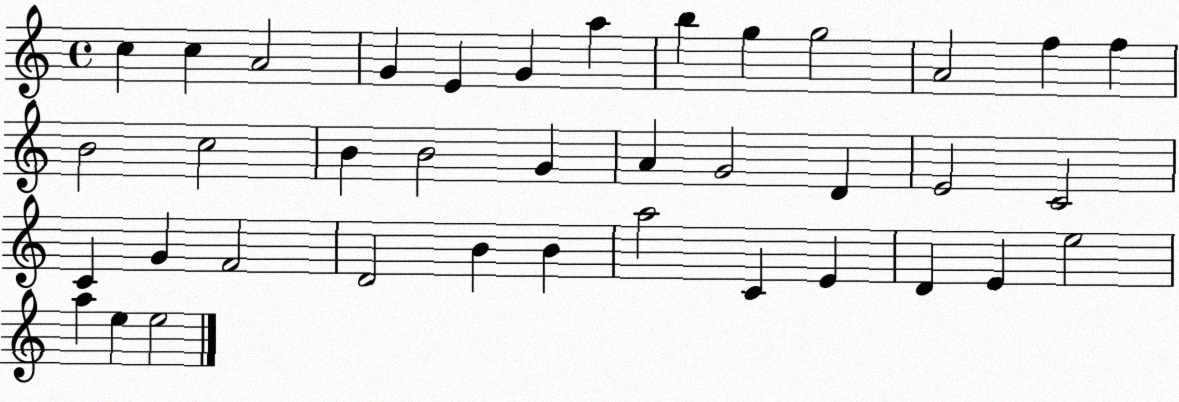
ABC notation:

X:1
T:
M:C
L:1/8
K:C
c2 c2 A4 | G2 E2 G2 a2 | b2 g2 g4 | A4 f2 f2 |
B4 c4 | B2 B4 G2 | A2 G4 D2 | E4 C4 |
C2 G2 F4 | D4 B2 B2 | a4 C2 E2 | D2 E2 e4 |
a2 e2 e4 |]